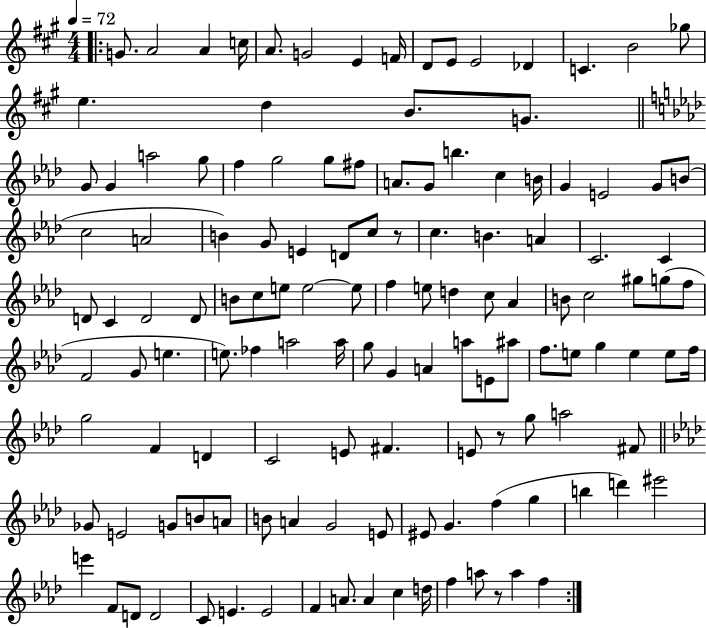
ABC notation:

X:1
T:
M:4/4
L:1/8
Q:1/4=72
K:A
|: =G3/2 A4 A2 =c/2 | A3/2 =G4 E2 =F/2 | D E E4 _D2 | =C3 B4 _g |
e3 d2 B3/2 =G3/2 ||
K:Fm
G G2 =a4 g | f2 g4 g ^f | =A3/2 G =b3 c2 =B/2 | G2 =E4 G (=B |
c4 =A4 | =B2) G =E2 =D c z | c3 =B3 =A2 | C6 C2 |
=D C2 =D4 =D | =B c =e =e4- =e | f2 =e =d2 c A2 | =B c4 ^g (=g f |
F4 G =e3 | =e3/2) _f2 =a4 =a/2 | g G2 =A2 =a =E ^a | f3/2 =e g2 =e2 =e f/2 |
g4 F2 =D2 | C4 =E ^F3 | =E z g =a4 ^F ||
K:Fm
_G =E4 =G =B =A | =B =A2 G4 =E | ^E G3 (f2 g2 | =b2 =d'2) ^e'4 |
=e'2 F =D =D4 | C =E3 =E4 | F2 =A3/2 =A2 c2 =d/2 | f2 =a z =a2 f2 :|